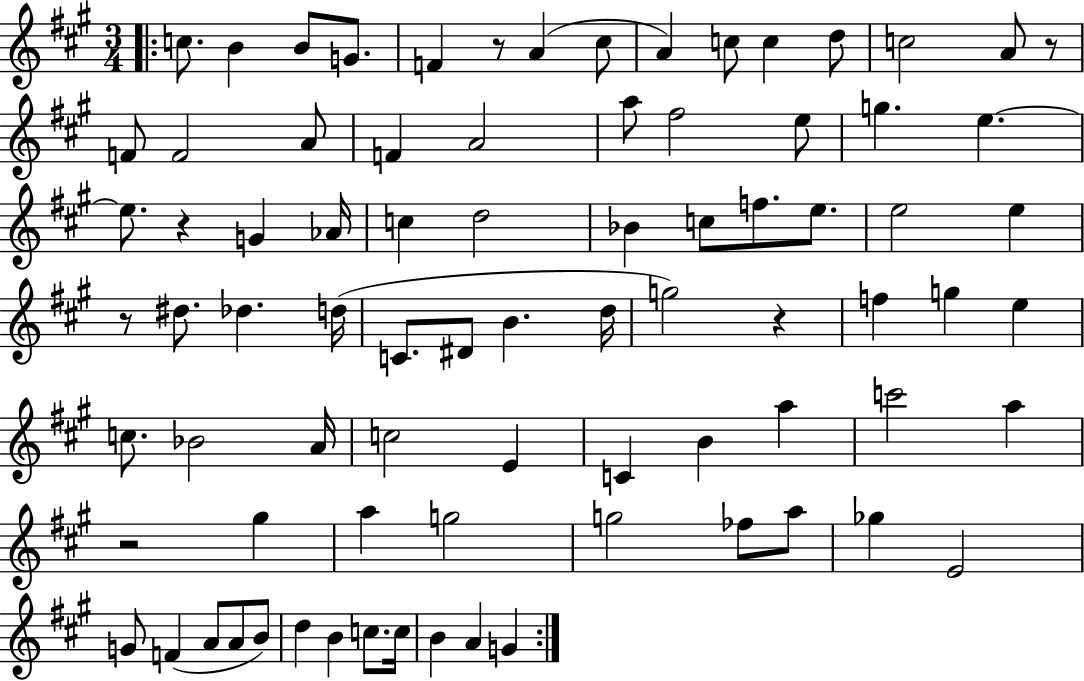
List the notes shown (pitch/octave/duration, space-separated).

C5/e. B4/q B4/e G4/e. F4/q R/e A4/q C#5/e A4/q C5/e C5/q D5/e C5/h A4/e R/e F4/e F4/h A4/e F4/q A4/h A5/e F#5/h E5/e G5/q. E5/q. E5/e. R/q G4/q Ab4/s C5/q D5/h Bb4/q C5/e F5/e. E5/e. E5/h E5/q R/e D#5/e. Db5/q. D5/s C4/e. D#4/e B4/q. D5/s G5/h R/q F5/q G5/q E5/q C5/e. Bb4/h A4/s C5/h E4/q C4/q B4/q A5/q C6/h A5/q R/h G#5/q A5/q G5/h G5/h Fb5/e A5/e Gb5/q E4/h G4/e F4/q A4/e A4/e B4/e D5/q B4/q C5/e. C5/s B4/q A4/q G4/q